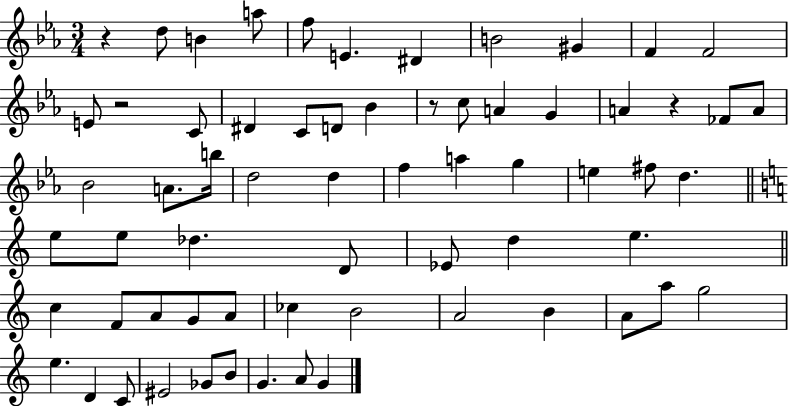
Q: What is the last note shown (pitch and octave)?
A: G4